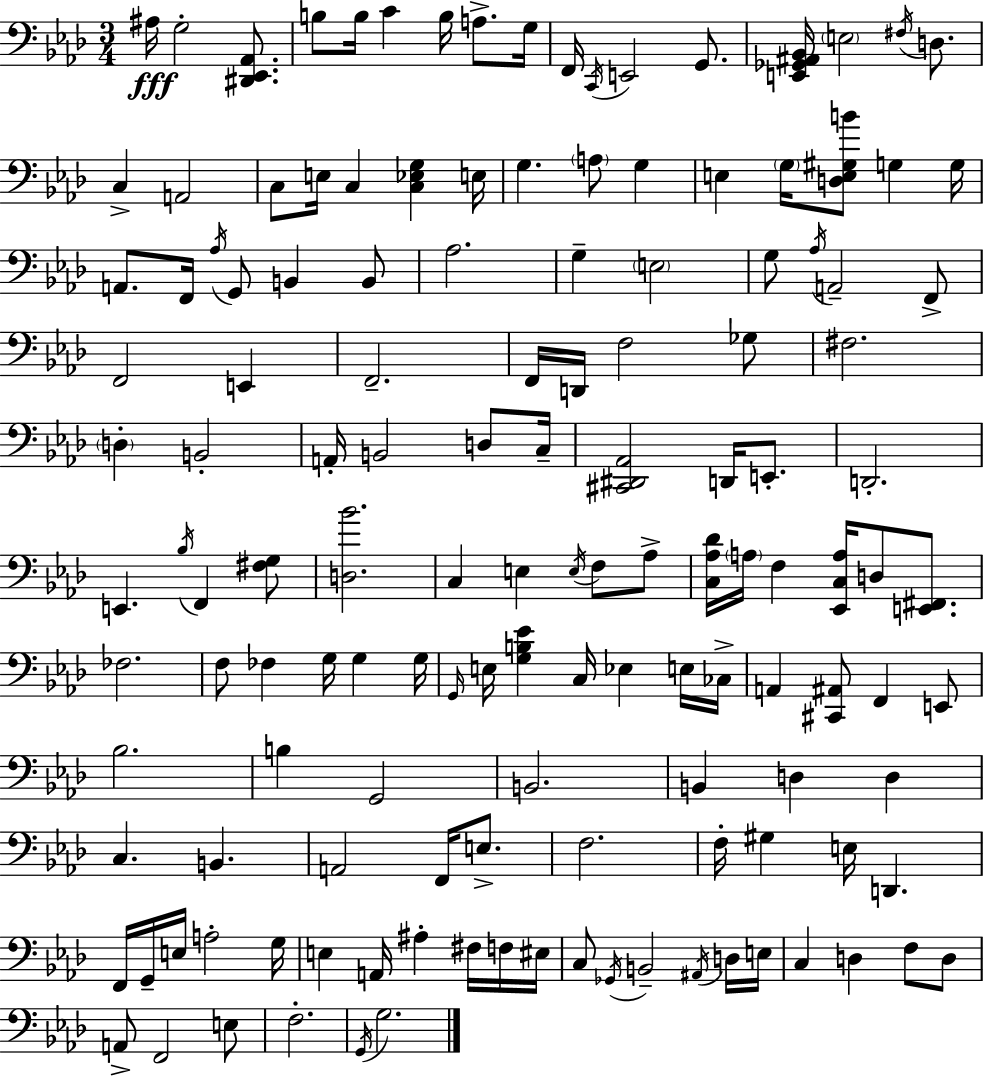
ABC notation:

X:1
T:
M:3/4
L:1/8
K:Fm clef=bass
!fff!^A,/2 .G,4 [^D,,E,,_A,,]3/2 | =B, =B,/2 C2 =B,/2 !accent!=A,3/2 G,/2 | F,,/2 {/C,,/2} =E,,4 G,,3/2 | [=E,,_G,,^A,,B,,]/2 =E,4 {/^F,/2} =D,3/2 |
!accent!C,2 =A,,4 | C, =E,/2 C,2 [C,_E,G,]2 =E,/2 | G,3 =A, G,2 | =E,2 G,/2 [=D,=E,^G,=B] =G,2 =G,/2 |
=A,,3/2 F,,/2 {/_A,/2} G,, =B,,2 =B,, | A,6 | !tenuto!G,2 =E,4 | G, {/A,/2} !tenuto!=A,,4 !accent!F,, |
F,,4 =E,,2 | !tenuto!F,,6 | F,,/2 =D,,/2 F,4 _G, | ^F,6 |
.=D,2 .=B,,4 | .=A,,/2 =B,,4 =D, !tenuto!C,/2 | [^C,,^D,,A,,]4 =D,,/2 .=E,,3/2 | .=D,,6 |
=E,,3 {/B,/2} F,,2 [^F,G,] | [=D,B]6 | C,2 =E,2 {/=E,/2} F, !accent!A, | [C,A,D]/2 =A,/2 F,2 [E,,C,=A,]/2 =D, [=E,,^F,,]3/2 |
_F,6 | F, _F,2 G,/2 G,2 G,/2 | {G,,/2} =E,/2 [G,=B,_E]2 C,/2 _E,2 =E,/2 !accent!_C,/2 | =A,,2 [^C,,^A,,] F,,2 =E,, |
B,6 | =B,2 G,,4 | =B,,6 | =B,,2 =D,2 =D,2 |
C,3 =B,,3 | =A,,4 F,,/2 !accent!=E,3/2 | F,6 | .F,/2 ^G,2 =E,/2 =D,,3 |
F,,/2 !tenuto!G,,/2 =E,/2 .=A,4 G,/2 | =E,2 =A,,/2 .^A,2 ^F,/2 =F,/2 ^E,/2 | C, {/_G,,/2} !tenuto!=B,,4 {/^A,,/2} =D,/2 =E,/2 | C,2 =D,2 F, =D, |
!accent!=A,, F,,4 =E, | .F,6 | {/G,,/2} G,6 |]